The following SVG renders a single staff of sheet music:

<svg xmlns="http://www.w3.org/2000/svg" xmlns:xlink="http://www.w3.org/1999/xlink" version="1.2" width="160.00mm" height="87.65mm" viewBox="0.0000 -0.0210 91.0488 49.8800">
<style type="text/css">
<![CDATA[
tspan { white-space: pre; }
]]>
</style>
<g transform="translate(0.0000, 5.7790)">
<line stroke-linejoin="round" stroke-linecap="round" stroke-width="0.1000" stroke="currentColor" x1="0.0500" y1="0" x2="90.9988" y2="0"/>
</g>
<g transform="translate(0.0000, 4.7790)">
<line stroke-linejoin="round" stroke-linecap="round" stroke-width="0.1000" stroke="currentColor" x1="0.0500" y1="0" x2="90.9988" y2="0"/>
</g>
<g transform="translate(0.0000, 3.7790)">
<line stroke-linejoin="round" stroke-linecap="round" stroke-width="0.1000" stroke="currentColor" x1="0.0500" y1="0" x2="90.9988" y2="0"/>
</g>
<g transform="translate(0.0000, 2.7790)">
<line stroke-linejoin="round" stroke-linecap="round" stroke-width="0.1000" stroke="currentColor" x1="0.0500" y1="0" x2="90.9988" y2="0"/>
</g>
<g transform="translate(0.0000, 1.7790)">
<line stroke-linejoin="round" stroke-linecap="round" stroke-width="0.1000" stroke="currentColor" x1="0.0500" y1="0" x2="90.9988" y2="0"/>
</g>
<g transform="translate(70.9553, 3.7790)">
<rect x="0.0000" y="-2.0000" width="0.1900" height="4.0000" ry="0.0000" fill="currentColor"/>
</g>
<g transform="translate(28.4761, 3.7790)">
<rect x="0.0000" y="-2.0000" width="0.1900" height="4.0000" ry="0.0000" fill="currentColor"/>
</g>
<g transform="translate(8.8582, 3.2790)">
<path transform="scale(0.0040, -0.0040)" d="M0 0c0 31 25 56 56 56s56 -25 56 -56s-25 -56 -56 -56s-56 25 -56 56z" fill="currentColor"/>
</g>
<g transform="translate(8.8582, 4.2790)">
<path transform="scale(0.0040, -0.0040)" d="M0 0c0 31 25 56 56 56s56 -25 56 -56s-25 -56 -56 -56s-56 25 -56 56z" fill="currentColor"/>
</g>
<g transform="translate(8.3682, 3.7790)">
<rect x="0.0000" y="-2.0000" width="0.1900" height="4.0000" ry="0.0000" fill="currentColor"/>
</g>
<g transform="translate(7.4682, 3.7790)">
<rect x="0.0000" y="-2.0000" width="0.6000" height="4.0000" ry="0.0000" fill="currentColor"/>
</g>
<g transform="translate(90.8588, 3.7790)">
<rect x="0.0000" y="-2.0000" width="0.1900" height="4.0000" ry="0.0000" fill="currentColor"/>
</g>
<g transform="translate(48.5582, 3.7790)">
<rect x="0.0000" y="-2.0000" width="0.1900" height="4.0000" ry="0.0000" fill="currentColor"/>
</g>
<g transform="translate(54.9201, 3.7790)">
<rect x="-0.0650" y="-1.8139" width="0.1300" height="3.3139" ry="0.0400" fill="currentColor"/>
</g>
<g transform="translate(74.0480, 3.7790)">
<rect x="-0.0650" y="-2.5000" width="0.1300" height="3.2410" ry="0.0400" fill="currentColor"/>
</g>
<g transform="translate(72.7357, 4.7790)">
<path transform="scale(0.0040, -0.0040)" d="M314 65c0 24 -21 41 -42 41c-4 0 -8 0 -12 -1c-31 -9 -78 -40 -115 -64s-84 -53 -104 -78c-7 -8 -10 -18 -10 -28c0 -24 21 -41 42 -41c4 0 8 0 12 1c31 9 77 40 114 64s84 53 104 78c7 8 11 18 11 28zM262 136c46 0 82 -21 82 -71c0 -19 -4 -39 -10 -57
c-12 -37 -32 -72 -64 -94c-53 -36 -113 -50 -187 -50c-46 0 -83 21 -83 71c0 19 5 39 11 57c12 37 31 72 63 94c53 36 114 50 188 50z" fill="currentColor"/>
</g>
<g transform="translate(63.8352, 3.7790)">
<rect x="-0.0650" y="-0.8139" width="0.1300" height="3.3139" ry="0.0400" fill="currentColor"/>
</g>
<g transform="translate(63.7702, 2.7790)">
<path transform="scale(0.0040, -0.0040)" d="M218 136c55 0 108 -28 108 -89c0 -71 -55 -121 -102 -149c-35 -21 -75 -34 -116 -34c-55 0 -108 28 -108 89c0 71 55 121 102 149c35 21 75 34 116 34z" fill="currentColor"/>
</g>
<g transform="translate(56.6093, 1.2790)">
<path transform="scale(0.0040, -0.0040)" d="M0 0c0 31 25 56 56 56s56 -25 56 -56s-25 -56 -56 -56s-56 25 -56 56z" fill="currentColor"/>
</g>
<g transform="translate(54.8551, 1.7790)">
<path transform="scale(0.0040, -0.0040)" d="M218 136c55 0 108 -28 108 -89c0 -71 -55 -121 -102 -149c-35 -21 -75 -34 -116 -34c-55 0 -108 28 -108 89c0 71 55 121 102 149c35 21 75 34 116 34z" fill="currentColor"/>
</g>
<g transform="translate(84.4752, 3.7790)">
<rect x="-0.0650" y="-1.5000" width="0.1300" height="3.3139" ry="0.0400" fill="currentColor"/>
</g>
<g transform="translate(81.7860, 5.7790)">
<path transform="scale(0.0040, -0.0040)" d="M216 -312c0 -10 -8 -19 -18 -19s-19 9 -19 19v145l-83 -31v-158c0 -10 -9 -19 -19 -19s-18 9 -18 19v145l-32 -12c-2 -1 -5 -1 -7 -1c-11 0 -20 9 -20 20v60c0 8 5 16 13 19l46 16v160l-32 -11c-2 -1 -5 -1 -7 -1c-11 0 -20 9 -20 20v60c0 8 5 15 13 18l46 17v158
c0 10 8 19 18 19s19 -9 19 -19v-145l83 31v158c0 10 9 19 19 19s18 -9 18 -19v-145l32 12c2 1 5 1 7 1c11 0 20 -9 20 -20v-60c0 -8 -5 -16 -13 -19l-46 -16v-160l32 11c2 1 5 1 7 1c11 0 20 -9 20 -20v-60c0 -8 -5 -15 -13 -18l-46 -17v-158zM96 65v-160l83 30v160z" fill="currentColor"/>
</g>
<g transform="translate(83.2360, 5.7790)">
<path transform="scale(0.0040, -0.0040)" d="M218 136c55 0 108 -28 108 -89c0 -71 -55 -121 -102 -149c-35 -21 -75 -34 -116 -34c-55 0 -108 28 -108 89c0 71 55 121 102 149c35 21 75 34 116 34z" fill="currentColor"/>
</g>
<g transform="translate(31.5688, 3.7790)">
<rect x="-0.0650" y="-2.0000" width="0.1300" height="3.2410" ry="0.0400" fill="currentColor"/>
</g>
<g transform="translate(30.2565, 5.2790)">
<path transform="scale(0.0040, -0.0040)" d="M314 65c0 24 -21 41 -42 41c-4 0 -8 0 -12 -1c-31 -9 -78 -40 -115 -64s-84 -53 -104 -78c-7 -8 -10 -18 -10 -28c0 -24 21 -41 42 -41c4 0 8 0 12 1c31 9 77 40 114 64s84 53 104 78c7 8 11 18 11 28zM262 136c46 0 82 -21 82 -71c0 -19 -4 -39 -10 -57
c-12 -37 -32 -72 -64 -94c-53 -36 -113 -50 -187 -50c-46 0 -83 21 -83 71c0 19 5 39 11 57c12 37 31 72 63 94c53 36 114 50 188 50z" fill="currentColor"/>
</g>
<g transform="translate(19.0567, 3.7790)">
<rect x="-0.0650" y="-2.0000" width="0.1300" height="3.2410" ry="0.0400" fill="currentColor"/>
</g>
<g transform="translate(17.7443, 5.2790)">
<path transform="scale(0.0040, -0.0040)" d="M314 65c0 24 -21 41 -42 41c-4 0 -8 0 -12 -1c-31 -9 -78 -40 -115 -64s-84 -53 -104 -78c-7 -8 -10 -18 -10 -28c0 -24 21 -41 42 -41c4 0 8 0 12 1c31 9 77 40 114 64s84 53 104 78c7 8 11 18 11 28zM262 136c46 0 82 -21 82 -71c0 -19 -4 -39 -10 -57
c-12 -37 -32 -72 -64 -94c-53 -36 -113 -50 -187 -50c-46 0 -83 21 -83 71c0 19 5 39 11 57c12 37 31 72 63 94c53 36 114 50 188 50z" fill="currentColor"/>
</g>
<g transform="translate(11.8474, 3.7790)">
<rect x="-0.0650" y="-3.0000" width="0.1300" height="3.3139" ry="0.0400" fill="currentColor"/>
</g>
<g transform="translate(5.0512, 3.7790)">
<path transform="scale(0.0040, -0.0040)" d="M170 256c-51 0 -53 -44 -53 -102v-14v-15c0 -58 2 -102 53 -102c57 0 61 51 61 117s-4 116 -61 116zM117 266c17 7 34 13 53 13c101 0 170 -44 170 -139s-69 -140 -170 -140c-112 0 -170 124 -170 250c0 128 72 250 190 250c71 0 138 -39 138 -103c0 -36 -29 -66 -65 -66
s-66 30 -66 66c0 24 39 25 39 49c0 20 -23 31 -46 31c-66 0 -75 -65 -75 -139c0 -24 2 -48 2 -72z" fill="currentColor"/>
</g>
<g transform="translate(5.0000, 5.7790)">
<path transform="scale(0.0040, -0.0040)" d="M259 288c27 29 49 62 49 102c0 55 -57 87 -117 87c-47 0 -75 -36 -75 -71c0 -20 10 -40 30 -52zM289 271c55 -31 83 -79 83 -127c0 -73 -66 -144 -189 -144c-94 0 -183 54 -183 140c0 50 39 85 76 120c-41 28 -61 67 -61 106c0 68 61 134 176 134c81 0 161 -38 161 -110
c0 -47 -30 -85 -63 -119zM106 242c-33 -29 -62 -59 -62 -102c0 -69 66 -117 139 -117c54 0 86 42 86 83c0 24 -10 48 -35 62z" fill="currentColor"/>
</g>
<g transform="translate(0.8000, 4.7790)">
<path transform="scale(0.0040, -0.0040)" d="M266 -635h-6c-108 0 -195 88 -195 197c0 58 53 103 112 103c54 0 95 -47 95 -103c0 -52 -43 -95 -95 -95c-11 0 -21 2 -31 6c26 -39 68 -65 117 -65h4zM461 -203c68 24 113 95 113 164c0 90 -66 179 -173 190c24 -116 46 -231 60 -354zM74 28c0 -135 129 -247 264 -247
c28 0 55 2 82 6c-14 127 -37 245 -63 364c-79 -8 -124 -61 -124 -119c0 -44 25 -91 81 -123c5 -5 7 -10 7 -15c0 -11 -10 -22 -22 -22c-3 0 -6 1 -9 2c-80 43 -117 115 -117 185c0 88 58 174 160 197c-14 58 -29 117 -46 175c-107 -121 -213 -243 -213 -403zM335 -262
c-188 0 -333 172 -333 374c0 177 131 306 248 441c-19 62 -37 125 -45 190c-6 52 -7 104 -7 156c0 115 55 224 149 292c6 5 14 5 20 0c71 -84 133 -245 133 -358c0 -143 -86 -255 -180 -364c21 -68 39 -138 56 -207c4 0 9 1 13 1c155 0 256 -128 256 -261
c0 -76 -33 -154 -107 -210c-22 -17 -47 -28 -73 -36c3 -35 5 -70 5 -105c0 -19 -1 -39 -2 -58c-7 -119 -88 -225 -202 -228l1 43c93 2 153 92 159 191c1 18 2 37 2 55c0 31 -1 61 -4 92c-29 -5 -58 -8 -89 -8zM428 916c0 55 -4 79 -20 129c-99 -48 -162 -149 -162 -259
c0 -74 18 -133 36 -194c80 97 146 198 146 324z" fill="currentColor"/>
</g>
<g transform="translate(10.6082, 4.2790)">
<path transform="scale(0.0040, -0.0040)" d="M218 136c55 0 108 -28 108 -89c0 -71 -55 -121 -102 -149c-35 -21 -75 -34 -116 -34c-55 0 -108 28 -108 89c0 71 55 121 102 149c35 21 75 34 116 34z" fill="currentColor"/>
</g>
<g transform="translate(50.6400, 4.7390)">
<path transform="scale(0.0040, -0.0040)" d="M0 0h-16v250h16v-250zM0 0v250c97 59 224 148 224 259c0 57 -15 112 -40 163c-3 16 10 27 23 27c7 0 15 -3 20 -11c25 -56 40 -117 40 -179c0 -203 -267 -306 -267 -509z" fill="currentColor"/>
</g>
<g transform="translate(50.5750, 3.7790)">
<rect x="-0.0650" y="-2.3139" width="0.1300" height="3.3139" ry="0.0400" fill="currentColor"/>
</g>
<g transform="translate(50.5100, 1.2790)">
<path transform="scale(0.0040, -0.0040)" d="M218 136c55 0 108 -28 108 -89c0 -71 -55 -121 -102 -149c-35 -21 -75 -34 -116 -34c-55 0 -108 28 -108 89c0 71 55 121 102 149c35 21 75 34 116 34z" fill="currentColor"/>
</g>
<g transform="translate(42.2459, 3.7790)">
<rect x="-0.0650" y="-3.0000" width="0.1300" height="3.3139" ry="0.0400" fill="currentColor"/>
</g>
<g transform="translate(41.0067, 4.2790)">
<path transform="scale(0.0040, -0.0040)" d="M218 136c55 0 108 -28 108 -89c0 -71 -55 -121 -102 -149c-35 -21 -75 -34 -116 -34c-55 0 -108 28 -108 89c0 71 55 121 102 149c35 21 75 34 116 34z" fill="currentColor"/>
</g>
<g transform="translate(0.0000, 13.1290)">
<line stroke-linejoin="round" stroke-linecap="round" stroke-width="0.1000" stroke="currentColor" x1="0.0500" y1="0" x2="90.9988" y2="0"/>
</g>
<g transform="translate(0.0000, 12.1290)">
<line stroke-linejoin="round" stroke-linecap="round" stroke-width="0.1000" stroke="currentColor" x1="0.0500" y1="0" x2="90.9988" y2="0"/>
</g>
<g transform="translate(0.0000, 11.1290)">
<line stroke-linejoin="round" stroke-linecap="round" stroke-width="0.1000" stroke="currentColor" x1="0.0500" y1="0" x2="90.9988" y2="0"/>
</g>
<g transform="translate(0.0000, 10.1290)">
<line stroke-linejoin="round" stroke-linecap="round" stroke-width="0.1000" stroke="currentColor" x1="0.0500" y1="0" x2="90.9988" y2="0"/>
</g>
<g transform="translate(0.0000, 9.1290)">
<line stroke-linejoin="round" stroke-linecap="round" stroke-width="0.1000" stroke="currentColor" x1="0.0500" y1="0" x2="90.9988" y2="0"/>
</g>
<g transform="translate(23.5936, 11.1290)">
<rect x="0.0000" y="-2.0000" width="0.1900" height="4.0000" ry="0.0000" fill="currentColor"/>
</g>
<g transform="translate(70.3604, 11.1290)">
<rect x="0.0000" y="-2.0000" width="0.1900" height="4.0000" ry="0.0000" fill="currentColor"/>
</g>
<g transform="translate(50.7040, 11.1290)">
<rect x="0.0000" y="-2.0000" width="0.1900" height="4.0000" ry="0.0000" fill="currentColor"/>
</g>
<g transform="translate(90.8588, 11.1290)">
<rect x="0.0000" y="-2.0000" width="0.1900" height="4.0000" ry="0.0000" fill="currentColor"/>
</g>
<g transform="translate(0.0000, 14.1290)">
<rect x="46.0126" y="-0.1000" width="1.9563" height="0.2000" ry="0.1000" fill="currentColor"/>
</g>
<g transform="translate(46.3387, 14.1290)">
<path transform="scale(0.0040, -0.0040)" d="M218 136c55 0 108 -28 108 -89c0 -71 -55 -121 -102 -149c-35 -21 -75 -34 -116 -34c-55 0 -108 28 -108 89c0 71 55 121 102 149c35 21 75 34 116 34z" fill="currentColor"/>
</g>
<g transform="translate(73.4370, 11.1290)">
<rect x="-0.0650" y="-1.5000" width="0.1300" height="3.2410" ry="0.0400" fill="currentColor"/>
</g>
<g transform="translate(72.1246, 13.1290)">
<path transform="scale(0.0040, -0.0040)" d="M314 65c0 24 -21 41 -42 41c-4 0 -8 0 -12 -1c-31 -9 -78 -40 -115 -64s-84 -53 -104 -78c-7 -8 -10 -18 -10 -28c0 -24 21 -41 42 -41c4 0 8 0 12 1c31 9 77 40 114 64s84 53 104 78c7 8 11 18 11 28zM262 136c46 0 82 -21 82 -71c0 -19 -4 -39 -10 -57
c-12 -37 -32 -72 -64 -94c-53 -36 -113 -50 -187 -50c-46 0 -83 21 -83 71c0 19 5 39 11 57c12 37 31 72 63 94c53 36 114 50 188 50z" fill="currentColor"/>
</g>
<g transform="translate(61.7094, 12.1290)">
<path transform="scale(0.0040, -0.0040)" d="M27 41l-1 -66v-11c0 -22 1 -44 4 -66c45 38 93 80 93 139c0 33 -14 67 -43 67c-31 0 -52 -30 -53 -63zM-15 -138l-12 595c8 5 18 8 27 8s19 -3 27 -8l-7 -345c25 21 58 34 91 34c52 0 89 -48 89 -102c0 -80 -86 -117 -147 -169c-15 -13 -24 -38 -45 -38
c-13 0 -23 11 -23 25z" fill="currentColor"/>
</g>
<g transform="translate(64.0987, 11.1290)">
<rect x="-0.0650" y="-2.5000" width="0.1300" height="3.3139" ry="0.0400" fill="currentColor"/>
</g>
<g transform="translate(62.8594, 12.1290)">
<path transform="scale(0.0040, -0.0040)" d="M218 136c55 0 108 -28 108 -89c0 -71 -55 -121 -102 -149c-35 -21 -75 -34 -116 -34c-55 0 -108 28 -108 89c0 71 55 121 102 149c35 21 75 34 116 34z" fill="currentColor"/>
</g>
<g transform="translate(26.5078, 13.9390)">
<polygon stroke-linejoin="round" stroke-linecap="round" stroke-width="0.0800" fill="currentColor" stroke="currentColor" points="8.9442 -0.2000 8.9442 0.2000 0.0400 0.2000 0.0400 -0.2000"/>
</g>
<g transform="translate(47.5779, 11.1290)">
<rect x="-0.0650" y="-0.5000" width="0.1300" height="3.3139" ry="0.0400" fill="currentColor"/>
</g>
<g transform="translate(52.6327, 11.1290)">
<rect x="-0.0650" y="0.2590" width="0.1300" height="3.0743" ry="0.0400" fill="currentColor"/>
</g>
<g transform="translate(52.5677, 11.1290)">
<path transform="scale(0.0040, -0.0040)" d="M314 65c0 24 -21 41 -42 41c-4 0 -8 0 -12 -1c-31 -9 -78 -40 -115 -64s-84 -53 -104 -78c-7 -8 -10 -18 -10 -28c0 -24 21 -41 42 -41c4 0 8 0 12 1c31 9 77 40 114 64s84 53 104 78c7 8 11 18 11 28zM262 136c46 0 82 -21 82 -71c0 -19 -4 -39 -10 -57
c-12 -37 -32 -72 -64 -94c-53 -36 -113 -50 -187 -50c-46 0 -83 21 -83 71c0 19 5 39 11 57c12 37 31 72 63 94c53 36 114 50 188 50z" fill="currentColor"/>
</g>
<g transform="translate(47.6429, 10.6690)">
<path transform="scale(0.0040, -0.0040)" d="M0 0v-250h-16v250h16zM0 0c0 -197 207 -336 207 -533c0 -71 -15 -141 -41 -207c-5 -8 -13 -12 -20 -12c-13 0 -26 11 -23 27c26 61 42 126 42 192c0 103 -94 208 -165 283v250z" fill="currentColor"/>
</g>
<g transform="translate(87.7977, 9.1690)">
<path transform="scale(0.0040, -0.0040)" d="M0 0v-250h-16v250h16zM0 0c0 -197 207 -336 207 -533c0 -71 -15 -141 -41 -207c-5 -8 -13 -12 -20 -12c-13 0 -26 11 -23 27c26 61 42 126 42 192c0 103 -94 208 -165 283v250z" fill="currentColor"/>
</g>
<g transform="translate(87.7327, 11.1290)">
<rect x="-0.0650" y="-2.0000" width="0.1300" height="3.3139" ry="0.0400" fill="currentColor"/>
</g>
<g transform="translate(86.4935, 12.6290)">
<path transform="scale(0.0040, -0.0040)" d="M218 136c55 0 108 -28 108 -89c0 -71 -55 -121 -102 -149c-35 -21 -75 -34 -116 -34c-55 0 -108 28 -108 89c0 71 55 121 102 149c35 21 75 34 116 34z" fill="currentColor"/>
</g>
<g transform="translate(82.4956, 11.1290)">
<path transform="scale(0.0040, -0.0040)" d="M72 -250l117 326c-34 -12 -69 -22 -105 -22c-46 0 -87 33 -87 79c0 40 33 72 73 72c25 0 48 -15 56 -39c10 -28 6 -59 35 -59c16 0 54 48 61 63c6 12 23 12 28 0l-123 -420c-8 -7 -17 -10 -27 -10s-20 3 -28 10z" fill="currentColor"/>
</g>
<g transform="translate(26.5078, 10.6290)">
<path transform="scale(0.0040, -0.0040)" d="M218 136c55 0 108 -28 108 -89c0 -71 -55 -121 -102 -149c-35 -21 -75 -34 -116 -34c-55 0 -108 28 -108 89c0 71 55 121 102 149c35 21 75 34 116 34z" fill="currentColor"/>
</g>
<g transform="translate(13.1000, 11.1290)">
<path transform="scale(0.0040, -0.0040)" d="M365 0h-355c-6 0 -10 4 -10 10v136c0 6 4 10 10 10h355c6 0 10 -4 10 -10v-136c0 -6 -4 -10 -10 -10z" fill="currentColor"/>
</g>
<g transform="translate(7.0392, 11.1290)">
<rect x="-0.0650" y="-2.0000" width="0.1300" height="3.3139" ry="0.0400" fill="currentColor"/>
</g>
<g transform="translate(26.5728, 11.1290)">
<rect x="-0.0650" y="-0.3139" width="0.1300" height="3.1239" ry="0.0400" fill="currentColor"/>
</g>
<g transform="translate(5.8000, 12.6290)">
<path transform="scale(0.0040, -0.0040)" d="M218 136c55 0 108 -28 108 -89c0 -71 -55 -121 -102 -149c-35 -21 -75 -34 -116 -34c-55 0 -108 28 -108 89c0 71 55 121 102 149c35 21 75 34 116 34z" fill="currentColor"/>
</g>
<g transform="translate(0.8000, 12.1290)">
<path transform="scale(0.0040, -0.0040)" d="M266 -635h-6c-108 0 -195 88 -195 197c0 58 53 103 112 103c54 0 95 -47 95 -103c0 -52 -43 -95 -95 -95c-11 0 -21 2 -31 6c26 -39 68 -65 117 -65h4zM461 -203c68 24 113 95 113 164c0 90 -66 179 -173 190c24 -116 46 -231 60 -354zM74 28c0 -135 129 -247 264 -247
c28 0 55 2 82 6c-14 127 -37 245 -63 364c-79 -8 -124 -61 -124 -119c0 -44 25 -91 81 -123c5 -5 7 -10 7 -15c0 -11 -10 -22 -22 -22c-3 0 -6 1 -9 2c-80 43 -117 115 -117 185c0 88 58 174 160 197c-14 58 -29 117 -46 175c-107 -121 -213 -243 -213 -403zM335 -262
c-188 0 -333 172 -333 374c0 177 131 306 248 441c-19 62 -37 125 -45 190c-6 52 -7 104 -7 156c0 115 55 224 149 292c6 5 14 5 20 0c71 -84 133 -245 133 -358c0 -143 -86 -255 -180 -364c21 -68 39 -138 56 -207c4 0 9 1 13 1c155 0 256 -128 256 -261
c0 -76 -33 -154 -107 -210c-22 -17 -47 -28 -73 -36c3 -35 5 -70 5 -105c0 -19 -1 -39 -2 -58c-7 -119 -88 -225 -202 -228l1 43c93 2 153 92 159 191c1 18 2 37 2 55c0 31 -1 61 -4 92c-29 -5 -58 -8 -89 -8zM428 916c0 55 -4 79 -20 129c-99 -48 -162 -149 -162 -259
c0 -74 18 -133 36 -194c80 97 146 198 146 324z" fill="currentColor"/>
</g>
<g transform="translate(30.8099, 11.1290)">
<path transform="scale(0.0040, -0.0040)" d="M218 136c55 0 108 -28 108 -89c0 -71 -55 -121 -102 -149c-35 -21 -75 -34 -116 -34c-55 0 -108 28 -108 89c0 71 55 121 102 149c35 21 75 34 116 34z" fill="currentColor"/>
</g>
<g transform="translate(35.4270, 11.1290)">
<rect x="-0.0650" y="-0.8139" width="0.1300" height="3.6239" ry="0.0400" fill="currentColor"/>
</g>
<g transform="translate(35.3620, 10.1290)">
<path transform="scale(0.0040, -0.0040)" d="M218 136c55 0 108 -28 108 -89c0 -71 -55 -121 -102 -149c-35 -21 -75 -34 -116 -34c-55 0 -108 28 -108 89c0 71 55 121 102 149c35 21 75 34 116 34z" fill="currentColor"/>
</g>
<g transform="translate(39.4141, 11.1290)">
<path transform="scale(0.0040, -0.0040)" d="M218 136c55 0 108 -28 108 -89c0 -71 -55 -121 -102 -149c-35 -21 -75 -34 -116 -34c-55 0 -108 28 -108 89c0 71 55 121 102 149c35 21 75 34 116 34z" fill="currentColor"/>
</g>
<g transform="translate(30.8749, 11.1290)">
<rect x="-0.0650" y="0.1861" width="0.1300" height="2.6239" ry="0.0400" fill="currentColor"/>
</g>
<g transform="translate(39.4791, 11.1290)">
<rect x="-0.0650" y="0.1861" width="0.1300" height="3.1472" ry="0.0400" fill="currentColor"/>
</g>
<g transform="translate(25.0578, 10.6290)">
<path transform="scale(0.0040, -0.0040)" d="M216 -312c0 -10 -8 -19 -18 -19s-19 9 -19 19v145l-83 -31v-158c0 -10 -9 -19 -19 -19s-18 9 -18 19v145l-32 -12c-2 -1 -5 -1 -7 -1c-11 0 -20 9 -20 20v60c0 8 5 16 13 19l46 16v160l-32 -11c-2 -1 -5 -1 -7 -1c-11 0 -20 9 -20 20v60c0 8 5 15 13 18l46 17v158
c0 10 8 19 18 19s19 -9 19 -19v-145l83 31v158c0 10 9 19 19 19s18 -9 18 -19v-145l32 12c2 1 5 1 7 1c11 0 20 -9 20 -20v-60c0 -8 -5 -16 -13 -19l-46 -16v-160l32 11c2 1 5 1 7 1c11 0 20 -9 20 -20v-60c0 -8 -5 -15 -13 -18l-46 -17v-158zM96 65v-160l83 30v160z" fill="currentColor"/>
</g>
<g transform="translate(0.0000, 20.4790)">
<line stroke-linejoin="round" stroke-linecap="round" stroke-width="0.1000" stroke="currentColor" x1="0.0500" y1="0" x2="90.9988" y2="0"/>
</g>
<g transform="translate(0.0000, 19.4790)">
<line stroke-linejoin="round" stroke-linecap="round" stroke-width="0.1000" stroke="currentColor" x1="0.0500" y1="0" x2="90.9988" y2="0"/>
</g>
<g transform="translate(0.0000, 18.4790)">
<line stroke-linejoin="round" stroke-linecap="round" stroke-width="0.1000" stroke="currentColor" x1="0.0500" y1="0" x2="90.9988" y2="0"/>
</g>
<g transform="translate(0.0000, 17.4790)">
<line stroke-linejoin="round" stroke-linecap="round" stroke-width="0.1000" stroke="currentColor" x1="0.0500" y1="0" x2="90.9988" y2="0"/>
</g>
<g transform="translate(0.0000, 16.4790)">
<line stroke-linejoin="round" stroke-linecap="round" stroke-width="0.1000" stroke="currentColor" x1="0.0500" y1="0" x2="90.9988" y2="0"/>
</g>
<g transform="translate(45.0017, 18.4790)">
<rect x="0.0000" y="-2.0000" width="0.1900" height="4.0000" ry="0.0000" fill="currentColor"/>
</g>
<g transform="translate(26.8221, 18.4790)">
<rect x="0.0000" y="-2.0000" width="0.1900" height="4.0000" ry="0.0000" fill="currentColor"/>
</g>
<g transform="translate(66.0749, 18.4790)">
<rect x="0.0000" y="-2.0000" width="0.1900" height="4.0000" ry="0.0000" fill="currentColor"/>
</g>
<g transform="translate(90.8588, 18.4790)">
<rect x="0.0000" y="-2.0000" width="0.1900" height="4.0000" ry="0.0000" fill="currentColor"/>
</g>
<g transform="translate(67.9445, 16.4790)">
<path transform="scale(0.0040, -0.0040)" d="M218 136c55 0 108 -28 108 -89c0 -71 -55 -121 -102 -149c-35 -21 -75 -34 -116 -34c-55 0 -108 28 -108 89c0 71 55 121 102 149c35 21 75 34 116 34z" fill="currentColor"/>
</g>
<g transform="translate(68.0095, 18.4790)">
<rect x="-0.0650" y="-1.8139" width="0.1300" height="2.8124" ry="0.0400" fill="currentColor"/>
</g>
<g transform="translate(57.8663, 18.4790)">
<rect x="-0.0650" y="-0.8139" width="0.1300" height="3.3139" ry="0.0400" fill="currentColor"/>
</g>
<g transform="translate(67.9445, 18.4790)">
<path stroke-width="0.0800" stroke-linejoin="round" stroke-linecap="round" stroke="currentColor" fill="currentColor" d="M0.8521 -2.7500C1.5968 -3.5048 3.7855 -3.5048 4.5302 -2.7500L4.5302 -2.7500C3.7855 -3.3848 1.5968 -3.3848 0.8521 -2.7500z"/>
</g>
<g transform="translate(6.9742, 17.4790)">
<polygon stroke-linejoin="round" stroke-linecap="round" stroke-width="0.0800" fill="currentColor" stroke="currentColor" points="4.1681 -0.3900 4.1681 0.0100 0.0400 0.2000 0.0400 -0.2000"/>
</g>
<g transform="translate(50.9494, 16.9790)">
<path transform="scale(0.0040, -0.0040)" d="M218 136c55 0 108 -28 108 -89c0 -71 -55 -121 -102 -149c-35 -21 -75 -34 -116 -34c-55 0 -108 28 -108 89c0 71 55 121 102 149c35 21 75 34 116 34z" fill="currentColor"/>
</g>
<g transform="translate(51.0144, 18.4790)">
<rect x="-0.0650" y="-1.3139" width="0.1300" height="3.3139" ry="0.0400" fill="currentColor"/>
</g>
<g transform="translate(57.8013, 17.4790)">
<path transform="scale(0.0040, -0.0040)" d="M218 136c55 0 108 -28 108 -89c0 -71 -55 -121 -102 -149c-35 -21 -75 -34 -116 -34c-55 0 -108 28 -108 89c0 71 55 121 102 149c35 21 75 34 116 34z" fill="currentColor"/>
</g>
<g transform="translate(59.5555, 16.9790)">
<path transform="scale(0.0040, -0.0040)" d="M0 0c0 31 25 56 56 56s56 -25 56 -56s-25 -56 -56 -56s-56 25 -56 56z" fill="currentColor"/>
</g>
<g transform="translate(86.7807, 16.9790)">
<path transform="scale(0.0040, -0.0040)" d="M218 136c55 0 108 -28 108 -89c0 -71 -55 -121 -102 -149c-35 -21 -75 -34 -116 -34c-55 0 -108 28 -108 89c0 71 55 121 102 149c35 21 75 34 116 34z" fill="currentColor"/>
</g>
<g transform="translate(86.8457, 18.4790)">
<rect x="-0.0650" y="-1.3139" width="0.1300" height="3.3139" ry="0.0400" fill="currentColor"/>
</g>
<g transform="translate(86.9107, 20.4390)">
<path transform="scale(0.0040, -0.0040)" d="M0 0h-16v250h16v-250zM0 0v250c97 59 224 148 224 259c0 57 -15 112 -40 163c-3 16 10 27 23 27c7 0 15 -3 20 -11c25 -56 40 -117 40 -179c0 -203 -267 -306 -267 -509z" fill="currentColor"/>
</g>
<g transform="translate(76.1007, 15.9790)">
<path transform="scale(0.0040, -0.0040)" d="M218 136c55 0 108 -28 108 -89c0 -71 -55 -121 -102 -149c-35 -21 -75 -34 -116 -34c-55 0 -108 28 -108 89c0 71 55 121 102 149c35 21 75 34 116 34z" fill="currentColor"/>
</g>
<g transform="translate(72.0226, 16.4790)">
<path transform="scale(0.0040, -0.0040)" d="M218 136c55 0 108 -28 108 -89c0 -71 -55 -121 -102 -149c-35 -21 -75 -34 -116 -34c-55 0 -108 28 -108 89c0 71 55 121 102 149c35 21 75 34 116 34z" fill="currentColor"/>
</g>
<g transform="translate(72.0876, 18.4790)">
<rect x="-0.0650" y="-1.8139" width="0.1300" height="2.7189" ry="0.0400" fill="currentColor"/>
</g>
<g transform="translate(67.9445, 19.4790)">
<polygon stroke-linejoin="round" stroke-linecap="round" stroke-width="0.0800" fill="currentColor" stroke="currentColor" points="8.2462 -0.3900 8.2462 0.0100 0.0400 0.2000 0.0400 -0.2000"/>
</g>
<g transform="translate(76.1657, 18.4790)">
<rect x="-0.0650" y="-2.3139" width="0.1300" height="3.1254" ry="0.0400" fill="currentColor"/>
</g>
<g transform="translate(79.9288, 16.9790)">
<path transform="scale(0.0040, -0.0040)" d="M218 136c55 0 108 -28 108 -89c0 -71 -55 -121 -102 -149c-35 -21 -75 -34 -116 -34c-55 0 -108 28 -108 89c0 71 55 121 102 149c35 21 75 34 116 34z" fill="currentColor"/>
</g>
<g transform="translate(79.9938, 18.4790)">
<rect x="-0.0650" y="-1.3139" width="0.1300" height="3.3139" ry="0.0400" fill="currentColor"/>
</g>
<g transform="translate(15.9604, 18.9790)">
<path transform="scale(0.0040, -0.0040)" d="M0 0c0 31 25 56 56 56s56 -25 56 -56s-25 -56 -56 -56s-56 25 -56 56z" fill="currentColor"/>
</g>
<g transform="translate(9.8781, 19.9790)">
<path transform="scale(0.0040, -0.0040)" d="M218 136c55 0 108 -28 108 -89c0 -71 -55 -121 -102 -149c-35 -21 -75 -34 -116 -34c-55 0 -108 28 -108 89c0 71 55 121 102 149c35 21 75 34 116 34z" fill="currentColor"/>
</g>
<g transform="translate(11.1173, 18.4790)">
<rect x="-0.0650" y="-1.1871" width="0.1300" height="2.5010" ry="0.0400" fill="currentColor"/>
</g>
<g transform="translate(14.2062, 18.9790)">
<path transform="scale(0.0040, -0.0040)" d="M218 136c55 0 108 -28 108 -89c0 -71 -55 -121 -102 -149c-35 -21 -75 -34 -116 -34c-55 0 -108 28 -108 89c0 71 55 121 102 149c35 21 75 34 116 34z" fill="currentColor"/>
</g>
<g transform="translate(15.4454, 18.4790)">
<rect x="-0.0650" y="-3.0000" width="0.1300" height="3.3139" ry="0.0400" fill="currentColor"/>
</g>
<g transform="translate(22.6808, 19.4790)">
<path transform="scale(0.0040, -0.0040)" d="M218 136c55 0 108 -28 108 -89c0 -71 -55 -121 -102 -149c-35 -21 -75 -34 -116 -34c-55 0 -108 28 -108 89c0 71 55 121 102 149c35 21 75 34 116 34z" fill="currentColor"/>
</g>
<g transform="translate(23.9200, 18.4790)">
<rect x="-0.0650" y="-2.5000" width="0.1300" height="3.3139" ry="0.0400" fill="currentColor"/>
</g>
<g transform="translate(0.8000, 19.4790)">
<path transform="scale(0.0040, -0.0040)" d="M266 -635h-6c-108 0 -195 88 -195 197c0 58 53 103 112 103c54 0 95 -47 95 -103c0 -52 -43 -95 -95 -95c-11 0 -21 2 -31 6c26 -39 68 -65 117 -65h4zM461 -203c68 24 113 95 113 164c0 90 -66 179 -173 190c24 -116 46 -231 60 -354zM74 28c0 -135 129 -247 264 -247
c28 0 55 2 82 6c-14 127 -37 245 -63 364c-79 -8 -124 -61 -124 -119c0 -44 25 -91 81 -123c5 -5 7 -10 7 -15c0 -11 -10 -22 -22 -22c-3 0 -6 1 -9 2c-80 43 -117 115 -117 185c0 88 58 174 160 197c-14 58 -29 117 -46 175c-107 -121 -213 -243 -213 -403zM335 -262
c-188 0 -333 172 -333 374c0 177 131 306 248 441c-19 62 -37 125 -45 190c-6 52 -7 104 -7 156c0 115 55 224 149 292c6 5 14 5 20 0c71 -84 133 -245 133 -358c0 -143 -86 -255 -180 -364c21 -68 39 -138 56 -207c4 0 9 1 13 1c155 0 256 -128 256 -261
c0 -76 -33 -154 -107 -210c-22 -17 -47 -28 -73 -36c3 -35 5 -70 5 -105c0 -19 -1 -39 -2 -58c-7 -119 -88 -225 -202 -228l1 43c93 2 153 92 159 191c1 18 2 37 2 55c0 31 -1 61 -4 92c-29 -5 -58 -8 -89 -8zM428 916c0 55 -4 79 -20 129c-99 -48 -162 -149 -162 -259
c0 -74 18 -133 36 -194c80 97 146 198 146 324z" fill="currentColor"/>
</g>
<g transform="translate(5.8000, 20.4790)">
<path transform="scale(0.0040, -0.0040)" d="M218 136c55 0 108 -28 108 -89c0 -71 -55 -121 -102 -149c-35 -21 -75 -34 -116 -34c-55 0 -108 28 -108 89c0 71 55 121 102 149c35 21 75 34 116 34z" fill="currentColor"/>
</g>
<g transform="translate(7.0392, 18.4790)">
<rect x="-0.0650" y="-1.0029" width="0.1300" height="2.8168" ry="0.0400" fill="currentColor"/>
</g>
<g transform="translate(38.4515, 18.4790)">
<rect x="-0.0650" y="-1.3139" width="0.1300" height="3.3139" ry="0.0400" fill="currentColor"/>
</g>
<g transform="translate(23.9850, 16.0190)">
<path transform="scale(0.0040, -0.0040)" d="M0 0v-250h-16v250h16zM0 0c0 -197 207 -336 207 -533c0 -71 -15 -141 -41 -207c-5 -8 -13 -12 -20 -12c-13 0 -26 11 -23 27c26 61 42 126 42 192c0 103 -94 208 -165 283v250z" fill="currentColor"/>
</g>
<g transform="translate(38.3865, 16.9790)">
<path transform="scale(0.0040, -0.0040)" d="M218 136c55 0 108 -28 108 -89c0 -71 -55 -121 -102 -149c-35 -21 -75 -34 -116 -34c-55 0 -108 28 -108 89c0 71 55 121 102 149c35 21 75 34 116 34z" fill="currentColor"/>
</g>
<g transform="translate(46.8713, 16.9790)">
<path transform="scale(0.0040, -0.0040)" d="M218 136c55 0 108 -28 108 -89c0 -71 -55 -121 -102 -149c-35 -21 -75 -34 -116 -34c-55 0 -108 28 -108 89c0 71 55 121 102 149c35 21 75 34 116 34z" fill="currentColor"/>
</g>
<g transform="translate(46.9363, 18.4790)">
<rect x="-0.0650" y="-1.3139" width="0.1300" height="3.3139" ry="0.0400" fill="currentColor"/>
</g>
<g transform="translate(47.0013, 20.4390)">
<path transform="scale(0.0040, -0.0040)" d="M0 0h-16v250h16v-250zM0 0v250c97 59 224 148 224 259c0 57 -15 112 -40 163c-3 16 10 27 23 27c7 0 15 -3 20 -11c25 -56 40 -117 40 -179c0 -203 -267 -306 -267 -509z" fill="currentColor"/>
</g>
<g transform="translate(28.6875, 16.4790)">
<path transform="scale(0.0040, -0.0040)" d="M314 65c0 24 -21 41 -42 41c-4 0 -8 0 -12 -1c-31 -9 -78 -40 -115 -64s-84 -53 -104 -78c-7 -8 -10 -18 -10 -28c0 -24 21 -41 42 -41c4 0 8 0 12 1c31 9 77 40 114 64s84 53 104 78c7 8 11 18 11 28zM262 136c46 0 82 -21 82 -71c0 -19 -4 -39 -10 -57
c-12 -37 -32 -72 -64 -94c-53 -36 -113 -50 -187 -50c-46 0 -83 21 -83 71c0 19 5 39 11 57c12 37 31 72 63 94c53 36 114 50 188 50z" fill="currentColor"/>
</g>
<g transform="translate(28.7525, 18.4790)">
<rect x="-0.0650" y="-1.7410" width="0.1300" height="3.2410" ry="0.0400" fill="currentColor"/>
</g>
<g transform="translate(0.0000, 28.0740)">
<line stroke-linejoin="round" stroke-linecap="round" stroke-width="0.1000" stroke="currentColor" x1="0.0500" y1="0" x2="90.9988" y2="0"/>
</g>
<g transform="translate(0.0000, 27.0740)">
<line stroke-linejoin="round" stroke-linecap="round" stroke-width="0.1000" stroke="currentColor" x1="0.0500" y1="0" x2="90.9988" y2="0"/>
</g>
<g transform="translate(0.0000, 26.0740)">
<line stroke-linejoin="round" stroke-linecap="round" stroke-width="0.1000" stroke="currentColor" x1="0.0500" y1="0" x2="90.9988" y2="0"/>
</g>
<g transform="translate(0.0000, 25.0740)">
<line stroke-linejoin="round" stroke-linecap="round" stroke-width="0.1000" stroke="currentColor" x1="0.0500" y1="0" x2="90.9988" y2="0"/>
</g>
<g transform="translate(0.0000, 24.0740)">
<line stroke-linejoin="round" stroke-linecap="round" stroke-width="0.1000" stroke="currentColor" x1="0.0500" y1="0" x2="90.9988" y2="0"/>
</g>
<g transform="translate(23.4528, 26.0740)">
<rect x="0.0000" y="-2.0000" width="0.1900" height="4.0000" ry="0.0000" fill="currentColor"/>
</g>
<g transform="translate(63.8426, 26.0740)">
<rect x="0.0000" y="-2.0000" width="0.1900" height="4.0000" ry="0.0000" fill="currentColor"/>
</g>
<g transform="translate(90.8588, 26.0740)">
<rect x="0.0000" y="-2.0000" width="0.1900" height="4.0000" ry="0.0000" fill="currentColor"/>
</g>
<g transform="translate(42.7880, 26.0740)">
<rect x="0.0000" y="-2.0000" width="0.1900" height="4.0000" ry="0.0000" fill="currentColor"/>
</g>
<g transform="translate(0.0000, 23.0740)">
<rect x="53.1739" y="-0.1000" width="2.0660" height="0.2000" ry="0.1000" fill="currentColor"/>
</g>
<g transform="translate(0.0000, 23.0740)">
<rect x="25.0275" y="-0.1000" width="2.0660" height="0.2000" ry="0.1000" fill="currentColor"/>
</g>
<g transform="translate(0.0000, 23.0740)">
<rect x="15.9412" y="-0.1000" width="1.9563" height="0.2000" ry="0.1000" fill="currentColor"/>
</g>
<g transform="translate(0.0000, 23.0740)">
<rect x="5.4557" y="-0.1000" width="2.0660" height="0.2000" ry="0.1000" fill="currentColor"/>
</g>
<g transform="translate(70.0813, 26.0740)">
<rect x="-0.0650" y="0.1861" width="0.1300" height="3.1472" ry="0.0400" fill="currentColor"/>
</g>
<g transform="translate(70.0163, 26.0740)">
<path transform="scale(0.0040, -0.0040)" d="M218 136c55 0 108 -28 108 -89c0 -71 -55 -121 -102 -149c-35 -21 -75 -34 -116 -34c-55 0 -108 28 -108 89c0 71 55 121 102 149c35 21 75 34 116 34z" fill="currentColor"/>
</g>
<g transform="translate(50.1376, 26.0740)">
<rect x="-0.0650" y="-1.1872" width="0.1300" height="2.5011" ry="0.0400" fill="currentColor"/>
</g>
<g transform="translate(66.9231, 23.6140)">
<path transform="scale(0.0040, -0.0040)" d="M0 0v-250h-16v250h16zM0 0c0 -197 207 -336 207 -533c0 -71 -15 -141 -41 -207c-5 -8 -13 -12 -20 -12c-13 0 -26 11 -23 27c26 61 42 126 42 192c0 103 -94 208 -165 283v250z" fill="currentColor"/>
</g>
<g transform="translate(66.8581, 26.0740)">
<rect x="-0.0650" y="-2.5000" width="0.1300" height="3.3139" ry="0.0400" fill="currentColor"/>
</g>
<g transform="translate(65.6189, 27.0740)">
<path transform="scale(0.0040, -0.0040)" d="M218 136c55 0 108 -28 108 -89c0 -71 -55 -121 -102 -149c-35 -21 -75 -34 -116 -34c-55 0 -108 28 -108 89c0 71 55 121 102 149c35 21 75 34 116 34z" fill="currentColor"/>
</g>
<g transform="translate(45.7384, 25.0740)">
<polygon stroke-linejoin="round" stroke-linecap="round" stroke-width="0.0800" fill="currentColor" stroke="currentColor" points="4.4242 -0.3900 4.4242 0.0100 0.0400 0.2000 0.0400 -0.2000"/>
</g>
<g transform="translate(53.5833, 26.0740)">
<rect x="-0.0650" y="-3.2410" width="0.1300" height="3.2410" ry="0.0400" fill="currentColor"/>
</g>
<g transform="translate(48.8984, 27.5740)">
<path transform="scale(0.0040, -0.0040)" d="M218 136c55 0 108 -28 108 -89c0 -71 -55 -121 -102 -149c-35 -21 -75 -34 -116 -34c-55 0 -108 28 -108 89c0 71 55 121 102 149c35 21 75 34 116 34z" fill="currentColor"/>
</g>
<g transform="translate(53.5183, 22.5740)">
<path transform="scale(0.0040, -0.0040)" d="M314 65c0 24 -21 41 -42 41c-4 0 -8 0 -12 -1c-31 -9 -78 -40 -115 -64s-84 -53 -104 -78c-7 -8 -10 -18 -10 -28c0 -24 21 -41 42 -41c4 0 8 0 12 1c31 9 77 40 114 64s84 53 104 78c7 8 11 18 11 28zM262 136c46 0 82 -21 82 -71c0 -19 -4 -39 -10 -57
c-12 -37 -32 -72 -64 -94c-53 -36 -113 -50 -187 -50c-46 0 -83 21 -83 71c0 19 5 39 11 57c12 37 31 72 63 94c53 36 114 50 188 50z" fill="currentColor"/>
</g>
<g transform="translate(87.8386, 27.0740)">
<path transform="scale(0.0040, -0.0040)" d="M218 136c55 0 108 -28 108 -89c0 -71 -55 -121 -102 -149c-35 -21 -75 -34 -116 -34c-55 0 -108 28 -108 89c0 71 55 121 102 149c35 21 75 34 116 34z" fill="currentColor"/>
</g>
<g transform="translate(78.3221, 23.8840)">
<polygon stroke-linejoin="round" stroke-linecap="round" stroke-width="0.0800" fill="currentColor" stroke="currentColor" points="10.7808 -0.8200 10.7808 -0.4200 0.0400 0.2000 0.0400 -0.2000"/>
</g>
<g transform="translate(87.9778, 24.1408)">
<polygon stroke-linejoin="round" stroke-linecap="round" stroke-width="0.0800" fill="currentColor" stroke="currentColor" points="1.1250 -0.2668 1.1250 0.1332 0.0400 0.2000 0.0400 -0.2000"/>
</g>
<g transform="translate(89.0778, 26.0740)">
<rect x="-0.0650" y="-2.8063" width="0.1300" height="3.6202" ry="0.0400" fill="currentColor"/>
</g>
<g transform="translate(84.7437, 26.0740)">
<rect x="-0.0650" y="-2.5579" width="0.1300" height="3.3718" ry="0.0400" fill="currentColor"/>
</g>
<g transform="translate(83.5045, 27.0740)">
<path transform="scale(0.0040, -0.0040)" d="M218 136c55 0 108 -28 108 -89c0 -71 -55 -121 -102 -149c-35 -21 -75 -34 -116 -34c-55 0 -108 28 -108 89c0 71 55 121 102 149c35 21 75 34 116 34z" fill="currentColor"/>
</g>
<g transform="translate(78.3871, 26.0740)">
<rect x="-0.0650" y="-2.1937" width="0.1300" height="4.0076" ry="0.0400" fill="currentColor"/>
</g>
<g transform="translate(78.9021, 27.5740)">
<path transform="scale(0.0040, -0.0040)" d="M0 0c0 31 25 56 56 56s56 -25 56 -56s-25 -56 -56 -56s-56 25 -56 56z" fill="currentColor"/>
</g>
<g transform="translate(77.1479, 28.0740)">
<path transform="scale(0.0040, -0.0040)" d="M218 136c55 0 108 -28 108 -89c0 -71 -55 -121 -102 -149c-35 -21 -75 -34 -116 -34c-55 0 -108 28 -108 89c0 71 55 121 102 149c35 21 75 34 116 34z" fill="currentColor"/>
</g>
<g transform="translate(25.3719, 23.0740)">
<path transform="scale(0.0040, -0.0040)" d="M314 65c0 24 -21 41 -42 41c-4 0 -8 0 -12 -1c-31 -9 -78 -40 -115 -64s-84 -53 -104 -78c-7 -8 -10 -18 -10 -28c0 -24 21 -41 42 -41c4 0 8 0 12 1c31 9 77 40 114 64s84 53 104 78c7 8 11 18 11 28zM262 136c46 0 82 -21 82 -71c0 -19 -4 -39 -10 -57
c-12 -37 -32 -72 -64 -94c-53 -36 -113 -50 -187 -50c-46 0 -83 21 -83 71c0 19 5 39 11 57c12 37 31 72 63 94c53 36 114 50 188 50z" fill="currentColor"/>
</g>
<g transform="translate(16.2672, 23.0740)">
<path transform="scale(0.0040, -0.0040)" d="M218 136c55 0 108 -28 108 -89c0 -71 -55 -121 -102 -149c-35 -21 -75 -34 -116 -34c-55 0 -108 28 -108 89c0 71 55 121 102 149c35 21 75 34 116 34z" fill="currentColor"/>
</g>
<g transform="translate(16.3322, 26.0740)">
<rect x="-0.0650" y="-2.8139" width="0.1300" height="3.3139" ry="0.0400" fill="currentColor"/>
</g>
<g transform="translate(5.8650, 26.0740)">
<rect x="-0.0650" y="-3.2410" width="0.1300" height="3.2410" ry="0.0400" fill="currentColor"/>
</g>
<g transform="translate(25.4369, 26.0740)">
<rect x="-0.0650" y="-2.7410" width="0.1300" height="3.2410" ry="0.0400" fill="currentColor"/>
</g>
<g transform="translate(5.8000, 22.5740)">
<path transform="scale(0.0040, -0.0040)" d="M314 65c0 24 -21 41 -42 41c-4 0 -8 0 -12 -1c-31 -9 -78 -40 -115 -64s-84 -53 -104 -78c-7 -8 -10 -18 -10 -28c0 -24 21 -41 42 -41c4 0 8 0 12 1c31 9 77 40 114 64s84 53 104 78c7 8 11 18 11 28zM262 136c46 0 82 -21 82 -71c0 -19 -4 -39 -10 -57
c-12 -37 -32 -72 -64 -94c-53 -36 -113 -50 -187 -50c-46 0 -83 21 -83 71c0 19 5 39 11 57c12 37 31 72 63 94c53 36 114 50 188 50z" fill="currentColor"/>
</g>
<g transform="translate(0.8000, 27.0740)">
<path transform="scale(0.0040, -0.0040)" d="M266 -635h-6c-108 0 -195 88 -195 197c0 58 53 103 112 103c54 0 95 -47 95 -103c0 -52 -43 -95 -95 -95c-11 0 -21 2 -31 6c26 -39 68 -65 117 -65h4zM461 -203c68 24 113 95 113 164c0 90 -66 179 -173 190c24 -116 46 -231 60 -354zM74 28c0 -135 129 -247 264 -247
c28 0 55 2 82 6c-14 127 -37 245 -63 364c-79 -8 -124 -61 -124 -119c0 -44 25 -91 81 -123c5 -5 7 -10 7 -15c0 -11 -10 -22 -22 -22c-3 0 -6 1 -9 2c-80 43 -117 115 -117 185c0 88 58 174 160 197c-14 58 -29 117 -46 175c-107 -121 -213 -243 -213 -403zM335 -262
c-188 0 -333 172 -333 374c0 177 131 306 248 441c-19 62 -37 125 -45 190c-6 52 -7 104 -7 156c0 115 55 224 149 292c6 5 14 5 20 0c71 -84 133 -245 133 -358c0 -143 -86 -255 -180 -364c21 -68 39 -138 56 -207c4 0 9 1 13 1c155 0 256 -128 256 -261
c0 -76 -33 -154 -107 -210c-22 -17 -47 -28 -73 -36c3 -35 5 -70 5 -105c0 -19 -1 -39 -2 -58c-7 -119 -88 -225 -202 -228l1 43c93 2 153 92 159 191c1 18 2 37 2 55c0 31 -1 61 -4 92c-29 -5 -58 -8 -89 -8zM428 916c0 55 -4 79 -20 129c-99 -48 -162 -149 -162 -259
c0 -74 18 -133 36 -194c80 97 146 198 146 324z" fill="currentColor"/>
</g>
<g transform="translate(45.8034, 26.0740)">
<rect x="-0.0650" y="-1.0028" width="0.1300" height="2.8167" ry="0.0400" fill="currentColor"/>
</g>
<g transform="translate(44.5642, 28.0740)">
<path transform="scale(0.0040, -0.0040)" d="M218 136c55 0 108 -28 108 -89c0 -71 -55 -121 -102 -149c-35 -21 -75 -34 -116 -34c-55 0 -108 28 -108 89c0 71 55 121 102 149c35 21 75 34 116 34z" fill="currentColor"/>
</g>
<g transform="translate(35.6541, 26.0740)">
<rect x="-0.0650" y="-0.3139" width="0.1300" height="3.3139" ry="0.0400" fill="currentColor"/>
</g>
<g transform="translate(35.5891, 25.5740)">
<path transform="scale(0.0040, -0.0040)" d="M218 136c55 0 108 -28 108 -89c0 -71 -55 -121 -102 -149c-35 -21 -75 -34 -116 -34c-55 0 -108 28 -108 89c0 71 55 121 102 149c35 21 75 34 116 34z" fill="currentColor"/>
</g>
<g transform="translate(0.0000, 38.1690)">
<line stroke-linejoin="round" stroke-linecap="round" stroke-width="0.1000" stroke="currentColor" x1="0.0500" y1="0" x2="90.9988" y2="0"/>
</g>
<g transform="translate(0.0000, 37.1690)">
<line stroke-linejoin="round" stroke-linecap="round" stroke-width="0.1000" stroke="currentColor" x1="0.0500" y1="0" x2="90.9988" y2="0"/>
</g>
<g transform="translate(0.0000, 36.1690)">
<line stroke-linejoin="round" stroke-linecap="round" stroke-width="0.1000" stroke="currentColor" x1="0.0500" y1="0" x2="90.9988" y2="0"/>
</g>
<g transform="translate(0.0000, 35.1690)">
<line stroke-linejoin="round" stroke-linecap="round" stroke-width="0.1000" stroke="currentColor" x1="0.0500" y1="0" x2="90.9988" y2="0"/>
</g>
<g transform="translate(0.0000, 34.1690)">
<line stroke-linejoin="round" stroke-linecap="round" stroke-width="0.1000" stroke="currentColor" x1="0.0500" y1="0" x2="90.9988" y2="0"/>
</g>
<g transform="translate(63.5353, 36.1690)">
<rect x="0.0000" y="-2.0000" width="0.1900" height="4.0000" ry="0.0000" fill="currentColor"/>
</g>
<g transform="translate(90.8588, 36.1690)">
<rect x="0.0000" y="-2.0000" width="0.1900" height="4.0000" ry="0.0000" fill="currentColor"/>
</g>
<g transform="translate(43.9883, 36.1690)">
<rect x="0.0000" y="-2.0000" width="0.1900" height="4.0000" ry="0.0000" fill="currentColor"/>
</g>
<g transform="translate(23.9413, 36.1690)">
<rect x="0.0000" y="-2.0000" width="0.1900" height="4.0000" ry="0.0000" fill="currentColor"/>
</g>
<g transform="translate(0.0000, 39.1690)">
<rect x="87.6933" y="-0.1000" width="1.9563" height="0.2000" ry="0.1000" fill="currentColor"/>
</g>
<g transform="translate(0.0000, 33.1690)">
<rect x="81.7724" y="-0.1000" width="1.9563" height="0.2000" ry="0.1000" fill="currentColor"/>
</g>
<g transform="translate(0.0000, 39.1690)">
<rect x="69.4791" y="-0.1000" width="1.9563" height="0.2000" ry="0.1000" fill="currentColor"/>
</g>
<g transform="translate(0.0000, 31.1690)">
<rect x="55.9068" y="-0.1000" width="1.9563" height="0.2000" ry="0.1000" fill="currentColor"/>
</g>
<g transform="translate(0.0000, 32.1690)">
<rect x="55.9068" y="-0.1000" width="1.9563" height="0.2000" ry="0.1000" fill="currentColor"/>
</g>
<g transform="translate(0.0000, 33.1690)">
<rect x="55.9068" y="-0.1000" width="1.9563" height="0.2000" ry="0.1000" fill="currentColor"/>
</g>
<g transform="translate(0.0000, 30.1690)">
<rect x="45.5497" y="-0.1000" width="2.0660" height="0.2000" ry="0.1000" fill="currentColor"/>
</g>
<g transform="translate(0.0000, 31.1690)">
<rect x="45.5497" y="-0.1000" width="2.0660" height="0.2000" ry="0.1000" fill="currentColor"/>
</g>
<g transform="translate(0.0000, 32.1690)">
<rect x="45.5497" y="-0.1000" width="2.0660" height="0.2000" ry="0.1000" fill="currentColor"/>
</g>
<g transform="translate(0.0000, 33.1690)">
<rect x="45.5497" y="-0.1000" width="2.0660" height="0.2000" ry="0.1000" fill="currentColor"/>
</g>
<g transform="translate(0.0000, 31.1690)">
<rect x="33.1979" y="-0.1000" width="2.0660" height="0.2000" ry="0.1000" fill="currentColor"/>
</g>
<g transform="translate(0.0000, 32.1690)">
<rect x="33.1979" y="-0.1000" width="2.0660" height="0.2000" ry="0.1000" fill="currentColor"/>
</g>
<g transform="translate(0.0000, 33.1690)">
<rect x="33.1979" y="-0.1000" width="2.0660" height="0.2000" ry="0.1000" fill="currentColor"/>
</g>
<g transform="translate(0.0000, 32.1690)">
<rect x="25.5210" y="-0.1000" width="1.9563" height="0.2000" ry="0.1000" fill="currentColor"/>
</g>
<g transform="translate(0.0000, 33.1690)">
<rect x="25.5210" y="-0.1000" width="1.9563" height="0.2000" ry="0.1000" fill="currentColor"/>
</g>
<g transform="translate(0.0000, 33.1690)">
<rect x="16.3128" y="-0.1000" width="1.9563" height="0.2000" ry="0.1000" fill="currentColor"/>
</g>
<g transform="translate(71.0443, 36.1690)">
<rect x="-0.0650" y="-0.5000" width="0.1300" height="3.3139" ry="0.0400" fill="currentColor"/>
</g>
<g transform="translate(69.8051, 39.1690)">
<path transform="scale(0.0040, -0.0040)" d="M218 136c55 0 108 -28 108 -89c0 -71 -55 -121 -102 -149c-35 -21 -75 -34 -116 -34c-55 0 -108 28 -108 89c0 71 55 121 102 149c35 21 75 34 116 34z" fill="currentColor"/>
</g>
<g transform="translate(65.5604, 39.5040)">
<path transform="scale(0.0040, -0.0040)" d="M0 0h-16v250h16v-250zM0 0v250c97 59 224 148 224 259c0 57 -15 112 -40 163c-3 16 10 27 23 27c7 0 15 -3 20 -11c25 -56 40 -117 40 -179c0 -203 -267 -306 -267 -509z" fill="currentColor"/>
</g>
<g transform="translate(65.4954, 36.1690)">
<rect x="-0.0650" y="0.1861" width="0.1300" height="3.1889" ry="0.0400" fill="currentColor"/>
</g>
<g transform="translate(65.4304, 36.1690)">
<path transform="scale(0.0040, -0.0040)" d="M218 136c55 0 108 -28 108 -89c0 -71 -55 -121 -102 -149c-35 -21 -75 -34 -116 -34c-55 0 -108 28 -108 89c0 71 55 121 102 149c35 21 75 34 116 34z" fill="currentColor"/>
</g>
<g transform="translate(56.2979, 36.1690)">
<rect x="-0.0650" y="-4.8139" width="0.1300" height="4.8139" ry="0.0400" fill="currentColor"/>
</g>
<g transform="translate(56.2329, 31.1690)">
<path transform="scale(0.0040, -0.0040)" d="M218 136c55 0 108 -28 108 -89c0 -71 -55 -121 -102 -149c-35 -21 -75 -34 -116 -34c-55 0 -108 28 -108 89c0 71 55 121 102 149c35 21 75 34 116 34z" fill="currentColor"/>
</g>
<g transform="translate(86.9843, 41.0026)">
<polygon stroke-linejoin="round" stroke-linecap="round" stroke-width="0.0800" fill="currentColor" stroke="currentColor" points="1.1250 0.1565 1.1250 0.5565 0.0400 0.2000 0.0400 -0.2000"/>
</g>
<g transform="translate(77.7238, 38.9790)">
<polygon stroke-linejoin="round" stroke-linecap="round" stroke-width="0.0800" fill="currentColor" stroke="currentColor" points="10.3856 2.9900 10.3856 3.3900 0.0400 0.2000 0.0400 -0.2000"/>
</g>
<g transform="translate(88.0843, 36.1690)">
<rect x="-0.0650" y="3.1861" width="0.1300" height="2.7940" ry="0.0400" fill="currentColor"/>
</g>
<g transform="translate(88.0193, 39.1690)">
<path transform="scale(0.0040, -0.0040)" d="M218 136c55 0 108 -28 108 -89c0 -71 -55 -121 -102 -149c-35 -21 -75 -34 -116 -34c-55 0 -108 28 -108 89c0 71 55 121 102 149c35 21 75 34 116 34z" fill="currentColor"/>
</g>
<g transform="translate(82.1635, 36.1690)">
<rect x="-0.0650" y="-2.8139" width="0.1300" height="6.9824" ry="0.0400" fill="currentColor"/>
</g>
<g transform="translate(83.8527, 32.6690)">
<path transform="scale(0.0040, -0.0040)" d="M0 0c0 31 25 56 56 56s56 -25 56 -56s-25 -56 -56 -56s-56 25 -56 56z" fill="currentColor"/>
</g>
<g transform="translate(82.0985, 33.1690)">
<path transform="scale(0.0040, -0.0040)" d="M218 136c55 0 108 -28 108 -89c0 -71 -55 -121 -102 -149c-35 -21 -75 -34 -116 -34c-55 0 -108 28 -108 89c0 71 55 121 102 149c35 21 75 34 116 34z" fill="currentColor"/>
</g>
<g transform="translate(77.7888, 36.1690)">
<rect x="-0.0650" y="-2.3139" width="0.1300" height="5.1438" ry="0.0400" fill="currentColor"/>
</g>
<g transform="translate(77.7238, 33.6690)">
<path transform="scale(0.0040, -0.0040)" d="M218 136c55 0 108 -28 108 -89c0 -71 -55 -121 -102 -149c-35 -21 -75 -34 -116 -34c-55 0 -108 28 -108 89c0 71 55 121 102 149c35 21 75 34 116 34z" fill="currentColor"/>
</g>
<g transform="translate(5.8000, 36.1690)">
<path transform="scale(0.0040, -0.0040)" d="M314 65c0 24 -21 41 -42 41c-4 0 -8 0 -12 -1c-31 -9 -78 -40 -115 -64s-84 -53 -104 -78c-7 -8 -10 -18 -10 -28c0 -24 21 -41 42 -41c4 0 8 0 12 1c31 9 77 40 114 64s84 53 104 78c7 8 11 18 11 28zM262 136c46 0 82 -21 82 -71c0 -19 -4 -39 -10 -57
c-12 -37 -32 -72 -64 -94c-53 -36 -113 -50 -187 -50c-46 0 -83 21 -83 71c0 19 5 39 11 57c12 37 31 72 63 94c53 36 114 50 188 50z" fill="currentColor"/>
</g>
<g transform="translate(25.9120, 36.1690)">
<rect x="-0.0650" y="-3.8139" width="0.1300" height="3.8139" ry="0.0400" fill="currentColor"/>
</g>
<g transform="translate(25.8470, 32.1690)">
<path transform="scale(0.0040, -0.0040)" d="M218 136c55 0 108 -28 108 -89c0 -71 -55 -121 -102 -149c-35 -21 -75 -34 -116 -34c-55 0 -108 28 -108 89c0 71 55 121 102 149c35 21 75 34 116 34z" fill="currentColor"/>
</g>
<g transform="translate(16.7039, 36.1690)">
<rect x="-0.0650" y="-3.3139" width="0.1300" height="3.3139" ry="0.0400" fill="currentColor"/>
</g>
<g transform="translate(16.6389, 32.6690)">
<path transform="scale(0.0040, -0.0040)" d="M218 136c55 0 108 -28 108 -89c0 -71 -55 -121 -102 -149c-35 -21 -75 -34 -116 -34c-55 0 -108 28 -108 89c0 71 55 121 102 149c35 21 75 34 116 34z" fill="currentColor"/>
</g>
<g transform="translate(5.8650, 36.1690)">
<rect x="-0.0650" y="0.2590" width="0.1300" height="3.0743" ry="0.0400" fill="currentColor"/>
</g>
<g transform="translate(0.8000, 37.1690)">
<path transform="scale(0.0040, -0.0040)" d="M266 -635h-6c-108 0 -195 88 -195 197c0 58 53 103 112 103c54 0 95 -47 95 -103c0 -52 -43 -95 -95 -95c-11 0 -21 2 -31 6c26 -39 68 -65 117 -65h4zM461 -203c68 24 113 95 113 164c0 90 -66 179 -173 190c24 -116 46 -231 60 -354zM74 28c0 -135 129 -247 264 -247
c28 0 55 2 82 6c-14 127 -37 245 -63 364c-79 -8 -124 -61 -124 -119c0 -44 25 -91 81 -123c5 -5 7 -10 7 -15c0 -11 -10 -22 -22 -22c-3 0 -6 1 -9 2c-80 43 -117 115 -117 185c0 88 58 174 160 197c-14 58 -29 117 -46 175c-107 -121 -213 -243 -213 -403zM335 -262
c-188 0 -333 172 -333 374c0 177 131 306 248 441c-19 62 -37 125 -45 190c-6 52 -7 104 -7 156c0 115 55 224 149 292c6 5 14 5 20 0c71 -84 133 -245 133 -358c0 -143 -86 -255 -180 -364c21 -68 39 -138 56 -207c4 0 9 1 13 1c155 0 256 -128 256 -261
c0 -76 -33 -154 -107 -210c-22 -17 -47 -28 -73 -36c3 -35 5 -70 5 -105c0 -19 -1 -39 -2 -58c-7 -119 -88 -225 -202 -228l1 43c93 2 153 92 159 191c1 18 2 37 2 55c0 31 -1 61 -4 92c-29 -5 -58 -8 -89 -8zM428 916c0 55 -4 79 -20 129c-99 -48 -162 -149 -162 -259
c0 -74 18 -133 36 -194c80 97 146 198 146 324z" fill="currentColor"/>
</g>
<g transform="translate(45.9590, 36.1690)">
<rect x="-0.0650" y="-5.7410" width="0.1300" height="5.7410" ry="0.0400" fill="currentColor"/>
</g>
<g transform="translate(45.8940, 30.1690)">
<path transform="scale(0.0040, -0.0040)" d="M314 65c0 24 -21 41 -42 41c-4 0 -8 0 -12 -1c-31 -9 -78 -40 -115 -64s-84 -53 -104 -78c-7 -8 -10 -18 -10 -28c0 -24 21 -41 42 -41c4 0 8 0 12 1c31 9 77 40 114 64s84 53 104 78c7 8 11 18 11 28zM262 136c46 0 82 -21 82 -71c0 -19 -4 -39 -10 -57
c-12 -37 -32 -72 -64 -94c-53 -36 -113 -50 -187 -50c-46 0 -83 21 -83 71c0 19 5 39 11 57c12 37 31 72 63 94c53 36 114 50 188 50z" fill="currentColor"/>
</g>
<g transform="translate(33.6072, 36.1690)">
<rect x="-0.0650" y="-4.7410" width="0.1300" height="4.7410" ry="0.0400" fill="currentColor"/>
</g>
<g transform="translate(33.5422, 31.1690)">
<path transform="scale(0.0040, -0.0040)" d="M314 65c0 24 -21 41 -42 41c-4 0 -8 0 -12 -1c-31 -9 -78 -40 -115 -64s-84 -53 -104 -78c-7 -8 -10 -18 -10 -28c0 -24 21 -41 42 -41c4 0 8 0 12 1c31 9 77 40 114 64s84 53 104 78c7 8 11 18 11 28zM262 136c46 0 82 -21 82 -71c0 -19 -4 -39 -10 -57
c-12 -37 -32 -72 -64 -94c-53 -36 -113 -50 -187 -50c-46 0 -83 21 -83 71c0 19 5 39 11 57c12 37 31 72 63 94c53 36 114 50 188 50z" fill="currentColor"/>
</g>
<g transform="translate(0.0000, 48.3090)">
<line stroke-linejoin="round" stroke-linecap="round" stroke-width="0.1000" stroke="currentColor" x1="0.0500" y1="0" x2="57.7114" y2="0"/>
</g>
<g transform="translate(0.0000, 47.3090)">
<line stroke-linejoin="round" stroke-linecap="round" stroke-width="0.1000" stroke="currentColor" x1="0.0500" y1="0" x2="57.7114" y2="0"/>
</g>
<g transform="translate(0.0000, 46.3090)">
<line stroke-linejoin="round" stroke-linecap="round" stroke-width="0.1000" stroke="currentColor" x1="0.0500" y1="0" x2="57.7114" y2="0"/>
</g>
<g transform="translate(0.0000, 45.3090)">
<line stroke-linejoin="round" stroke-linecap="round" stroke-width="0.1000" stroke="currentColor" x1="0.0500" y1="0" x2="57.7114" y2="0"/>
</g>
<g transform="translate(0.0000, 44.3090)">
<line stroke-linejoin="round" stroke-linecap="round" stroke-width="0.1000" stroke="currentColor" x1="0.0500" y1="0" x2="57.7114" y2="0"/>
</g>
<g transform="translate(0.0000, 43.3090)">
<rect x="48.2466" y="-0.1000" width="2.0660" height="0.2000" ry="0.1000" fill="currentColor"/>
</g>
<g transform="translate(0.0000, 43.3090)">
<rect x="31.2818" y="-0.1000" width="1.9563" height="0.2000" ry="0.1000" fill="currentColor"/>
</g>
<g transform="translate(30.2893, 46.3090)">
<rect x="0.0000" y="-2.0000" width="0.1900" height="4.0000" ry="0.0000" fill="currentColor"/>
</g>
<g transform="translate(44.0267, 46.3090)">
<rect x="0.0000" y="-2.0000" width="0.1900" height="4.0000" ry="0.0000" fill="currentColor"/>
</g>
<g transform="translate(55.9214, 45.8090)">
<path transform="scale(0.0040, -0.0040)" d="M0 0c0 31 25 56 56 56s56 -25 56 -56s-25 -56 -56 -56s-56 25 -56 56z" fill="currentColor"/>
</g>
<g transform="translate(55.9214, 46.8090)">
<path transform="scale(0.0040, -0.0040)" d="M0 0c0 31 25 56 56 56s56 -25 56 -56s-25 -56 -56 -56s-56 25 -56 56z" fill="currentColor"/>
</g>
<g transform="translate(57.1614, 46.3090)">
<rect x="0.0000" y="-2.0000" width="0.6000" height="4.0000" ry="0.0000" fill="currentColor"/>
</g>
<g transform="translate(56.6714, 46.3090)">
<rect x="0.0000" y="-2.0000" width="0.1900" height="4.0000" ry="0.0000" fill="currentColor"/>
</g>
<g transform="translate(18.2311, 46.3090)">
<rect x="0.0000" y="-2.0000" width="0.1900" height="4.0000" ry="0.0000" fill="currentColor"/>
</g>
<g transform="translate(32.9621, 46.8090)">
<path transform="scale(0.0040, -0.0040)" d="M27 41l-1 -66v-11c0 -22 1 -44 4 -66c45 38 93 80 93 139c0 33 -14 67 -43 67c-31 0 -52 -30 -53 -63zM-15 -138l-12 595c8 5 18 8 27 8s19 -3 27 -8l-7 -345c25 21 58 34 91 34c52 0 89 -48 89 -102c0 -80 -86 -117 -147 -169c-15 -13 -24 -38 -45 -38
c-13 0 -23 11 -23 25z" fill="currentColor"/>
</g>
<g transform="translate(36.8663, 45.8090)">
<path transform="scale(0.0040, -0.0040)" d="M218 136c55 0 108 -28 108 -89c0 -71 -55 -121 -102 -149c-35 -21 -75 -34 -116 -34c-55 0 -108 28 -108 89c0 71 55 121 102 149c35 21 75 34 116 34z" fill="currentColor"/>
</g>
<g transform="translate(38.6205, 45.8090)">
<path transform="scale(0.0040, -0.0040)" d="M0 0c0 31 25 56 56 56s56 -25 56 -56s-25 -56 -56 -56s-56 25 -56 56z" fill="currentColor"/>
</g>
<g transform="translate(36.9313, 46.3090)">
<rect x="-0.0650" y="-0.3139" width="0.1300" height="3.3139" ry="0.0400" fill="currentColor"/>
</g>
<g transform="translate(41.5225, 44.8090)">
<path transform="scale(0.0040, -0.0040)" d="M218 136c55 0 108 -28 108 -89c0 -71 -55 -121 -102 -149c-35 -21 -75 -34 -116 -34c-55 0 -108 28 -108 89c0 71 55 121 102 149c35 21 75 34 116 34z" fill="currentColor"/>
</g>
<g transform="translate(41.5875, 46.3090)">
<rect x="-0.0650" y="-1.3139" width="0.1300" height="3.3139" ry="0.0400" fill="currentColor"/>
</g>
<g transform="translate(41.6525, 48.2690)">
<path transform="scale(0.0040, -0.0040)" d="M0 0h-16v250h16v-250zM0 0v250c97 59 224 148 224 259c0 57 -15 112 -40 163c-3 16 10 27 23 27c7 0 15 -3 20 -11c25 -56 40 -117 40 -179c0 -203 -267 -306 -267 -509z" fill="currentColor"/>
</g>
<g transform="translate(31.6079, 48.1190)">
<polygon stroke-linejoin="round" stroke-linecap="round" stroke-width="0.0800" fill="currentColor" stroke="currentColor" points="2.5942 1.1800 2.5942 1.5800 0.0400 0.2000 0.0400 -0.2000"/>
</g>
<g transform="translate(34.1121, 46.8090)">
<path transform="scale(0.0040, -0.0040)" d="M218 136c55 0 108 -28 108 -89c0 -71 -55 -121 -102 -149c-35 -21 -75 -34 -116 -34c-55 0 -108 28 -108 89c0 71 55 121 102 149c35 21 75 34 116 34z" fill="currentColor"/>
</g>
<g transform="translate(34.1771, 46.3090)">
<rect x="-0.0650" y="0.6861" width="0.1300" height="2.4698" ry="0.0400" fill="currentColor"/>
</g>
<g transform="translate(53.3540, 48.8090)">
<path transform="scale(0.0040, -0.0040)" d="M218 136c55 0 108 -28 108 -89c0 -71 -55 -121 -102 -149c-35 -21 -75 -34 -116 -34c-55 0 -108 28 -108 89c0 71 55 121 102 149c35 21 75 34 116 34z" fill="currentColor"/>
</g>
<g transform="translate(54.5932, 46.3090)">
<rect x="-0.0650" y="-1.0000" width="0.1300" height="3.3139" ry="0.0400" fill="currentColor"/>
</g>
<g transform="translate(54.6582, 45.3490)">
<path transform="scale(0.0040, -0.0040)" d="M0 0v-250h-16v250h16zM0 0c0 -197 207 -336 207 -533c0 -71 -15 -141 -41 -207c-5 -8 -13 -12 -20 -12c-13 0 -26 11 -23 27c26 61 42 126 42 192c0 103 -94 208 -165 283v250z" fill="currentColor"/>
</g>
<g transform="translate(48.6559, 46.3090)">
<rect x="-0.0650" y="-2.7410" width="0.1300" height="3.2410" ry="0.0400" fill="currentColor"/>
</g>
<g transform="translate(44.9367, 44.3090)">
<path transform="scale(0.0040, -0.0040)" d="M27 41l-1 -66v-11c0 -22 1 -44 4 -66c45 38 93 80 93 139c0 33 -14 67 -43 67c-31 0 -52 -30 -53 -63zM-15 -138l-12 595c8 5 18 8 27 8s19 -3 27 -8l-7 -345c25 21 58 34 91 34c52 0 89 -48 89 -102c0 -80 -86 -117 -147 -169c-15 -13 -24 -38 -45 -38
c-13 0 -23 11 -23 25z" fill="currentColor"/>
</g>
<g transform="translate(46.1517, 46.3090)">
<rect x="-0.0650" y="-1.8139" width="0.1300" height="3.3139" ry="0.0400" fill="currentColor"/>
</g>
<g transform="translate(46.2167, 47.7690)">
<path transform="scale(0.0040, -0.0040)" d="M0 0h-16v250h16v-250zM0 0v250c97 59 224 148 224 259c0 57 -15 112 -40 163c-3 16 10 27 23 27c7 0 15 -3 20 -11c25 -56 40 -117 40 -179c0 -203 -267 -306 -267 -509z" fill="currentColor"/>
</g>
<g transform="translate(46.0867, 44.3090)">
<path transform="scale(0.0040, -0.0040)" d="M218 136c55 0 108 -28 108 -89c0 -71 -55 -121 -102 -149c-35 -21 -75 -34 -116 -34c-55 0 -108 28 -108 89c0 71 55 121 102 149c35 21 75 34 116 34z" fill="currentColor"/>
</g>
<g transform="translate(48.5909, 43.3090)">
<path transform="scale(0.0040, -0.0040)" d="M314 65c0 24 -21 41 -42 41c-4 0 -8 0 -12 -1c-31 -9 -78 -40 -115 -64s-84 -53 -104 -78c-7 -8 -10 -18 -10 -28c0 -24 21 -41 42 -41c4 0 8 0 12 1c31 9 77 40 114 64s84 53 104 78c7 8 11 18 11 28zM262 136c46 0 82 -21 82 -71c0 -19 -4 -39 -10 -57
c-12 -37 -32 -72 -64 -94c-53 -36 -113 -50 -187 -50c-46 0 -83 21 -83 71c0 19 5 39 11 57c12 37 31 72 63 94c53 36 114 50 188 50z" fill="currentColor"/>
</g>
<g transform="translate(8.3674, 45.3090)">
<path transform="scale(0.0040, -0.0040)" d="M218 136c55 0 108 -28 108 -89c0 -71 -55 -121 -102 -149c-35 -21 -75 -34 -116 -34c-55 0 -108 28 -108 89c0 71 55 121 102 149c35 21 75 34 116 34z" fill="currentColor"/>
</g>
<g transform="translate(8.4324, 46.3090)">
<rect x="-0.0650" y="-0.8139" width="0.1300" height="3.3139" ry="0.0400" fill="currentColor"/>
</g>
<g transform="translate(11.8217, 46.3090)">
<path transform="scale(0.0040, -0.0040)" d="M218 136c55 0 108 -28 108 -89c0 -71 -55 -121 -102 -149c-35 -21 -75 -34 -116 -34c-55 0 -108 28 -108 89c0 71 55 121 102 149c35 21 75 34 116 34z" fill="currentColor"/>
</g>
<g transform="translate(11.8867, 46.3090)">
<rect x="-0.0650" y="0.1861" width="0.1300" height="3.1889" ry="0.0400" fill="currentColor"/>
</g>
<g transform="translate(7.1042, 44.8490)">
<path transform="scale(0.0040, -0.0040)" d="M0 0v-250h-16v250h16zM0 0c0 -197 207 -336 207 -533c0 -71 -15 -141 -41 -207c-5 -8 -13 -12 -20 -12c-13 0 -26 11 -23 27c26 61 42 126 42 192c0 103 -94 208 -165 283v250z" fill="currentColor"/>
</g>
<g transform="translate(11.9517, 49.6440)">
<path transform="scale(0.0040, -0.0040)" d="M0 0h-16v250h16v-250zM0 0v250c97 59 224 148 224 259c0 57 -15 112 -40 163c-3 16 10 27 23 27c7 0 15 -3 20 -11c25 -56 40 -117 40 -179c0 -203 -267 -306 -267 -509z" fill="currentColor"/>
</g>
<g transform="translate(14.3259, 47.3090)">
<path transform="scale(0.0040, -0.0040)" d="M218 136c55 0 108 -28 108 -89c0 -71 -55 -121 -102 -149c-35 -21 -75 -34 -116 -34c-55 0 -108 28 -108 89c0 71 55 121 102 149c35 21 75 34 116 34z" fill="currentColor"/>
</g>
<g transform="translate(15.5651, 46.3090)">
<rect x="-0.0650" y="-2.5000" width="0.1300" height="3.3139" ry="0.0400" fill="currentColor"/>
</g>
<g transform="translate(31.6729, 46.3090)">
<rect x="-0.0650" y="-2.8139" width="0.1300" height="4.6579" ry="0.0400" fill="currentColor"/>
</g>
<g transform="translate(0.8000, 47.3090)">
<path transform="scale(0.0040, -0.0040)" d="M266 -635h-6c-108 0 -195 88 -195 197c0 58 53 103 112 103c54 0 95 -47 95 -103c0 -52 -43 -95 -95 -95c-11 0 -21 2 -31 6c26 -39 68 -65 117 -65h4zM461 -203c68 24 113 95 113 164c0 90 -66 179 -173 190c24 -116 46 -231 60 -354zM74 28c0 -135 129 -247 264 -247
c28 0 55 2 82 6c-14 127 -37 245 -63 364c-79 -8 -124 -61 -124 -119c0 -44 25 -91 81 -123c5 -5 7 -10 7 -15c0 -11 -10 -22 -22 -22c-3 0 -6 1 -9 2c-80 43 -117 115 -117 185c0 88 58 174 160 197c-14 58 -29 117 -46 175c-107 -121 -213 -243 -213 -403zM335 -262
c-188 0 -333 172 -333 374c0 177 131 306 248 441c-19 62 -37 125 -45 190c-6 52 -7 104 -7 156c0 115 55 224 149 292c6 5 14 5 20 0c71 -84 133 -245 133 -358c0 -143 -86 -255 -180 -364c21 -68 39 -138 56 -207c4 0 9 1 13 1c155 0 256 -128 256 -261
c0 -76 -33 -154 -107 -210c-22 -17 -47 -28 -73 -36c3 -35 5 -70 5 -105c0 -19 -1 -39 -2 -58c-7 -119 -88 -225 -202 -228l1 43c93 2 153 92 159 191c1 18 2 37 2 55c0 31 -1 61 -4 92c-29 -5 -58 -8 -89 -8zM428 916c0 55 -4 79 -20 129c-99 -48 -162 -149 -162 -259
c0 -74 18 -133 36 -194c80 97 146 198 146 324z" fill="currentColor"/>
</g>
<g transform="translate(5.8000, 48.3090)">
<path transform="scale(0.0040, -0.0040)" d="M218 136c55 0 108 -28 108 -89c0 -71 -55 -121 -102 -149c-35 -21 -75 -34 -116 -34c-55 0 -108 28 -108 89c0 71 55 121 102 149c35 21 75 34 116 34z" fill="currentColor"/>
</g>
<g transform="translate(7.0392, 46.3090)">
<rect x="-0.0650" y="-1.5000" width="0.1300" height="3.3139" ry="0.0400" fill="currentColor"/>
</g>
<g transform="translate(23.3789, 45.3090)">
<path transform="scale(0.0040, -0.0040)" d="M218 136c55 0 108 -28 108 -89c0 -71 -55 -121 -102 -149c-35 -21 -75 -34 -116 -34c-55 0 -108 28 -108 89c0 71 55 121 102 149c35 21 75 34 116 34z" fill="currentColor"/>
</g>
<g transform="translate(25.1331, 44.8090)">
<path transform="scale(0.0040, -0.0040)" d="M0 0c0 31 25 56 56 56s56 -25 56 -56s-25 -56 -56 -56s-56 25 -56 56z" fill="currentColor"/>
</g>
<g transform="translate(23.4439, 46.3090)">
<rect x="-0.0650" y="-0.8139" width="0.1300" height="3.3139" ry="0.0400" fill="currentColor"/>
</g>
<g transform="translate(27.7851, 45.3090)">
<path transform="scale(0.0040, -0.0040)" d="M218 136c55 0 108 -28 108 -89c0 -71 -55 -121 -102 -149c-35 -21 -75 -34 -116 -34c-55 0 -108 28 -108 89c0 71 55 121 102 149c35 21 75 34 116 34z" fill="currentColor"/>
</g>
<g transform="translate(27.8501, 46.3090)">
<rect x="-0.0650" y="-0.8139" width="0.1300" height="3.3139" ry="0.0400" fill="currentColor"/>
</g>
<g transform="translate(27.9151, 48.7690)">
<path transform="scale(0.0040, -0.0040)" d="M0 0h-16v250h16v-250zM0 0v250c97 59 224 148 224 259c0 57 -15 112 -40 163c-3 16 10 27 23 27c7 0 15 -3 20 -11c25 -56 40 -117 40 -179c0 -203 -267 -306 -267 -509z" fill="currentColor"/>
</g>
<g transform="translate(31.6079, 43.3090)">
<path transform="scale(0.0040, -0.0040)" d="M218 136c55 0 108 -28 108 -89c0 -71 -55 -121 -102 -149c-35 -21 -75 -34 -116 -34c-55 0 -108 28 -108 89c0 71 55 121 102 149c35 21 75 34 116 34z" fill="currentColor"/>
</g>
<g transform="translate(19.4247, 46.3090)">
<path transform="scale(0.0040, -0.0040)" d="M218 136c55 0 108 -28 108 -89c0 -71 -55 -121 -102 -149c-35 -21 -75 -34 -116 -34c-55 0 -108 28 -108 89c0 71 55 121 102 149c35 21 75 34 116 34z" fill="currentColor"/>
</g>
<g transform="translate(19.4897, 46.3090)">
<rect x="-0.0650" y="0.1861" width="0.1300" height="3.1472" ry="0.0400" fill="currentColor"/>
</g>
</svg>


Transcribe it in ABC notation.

X:1
T:
M:6/8
L:1/8
K:C
|: A2 F4 | F4 A2 | g f3 d2 | G4 ^E2 |
F2 z4 | ^c B d B2 =C | B4 _G2 | E4 z F |
E F A3 G | f4 e2 | e e2 d3 | f- f g e2 e |
b4 a2 | a4 c2 | E F b4 | G B2 E3/2 G G/2 |
B4 b2 | c'2 e'4 | g'4 e'2 | B C2 g a3/2 C/2 |
E d2 B G2 | B2 d3 d | a _A c3 e | _f a4 D :|